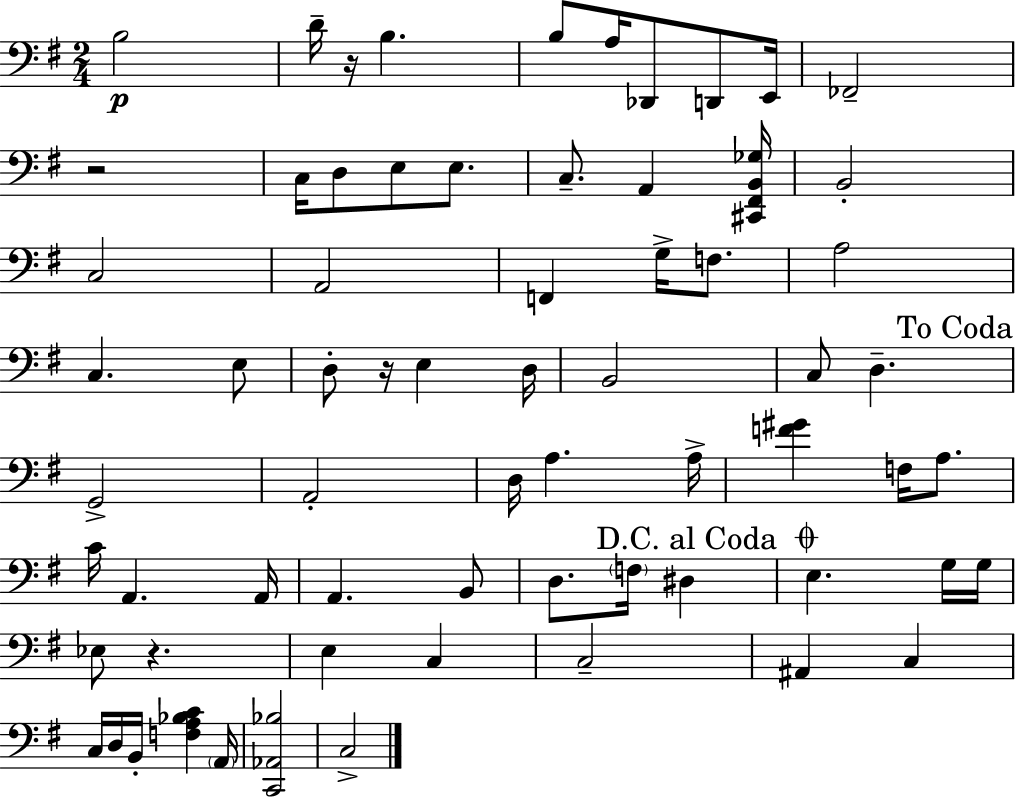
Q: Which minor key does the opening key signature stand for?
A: E minor